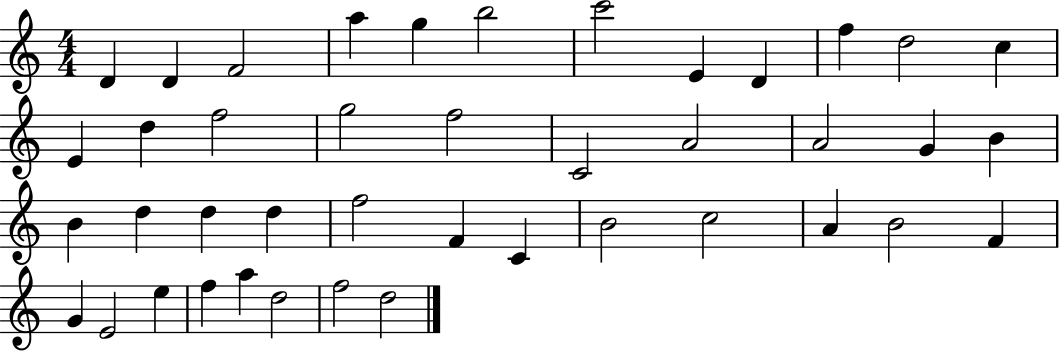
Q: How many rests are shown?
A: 0